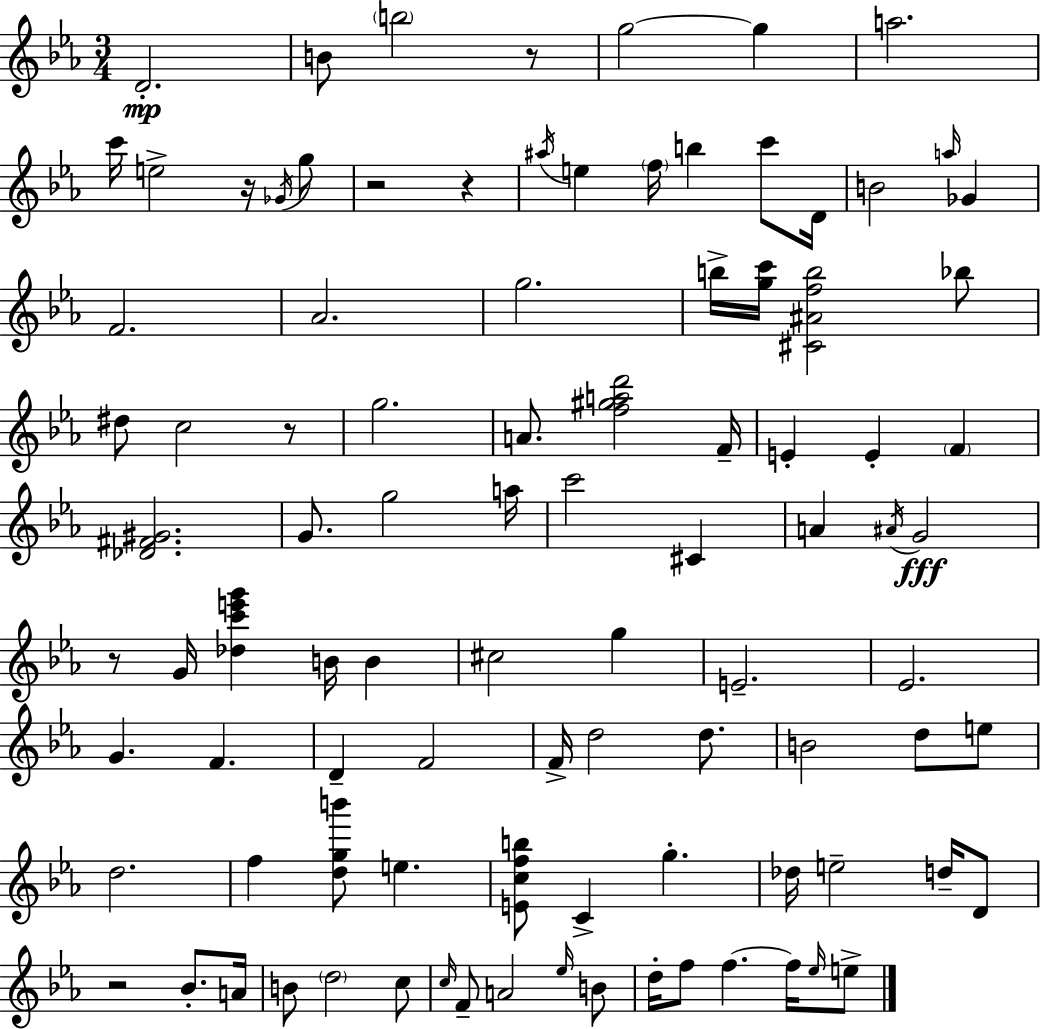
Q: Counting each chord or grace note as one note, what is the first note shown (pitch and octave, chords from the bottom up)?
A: D4